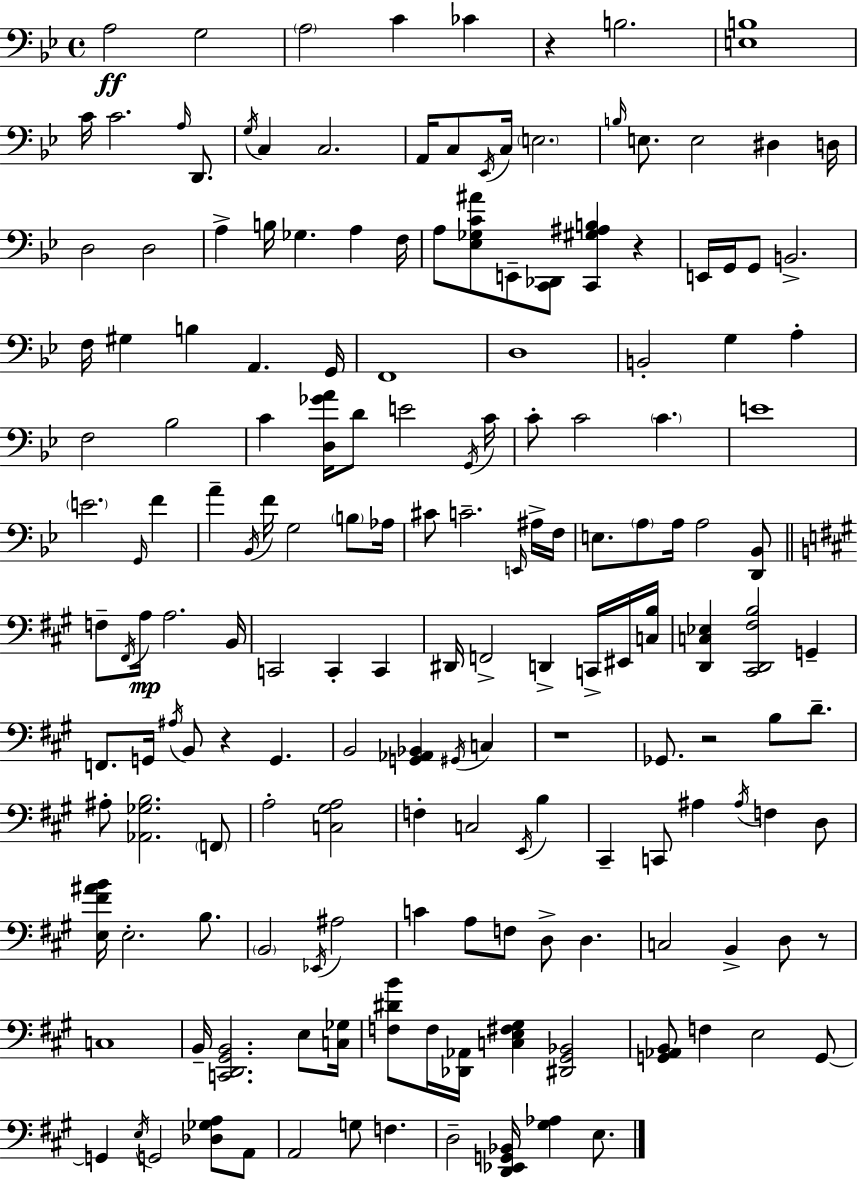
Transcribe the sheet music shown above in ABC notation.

X:1
T:
M:C
L:1/8
K:Bb clef=bass
!ff!A,4 G,4 | A,4 C2 _C2 | z2 =B,6 | [=E,=B,]8 |
C/2 C6 {A,/2} D,,3/2 | {/G,/2} C,2 C,6 | A,,/2 C, {/E,,/2} C,/2 =E,6 | {=B,/2} =E,3/2 =E,4 ^D,2 =D,/2 |
D,4 D,4 | !accent!A,2 =B,/2 _G,3 A,2 F,/2 | A, [E,_G,C^A] !tenuto!=E,, [C,,_D,,] [C,,^G,^A,=B,]2 z2 | =E,,/2 G,,/2 G,, !accent!=B,,6 |
F,/2 ^G,2 =B,2 A,,3 =G,,/2 | F,,8 | D,8 | .=B,,4 G,2 .A,2 |
F,4 B,4 | C2 [D,_GA]/2 D =E4 {/=G,,/2} C/2 | .C C4 C3 | =E8 |
=E6 {G,,/2} F2 | !tenuto!A2 {/B,,/2} F/2 G,4 =B, _A,/2 | ^C !tenuto!=C6 {=E,,/2} !accent!^A,/2 F,/2 | =E,3/2 A, A,/2 A,4 [D,,B,,] ||
K:A clef=bass
!tenuto!=F, {/^F,,/2} !mp!A,/2 A,6 B,,/2 | =C,,4 .=C,,2 =C,,2 | ^D,,/2 !accent!=F,,4 !accent!=D,,2 !accent!=C,,/2 ^E,,/2 [=C,B,]/2 | [D,,=C,_E,]2 [^C,,D,,F,B,]4 !tenuto!=G,,2 |
=F,,3/2 =G,,/2 {/^A,/2} B,, z2 =G,,3 | B,,4 [=G,,_A,,_B,,]2 {/^G,,/2} =C,2 | z8 | _G,,3/2 z4 B, !tenuto!D3/2 |
.^A, [_A,,_G,B,]6 =F,, | .A,4 [=C,G,A,]4 | .=F,2 =C,4 {/E,,/2} B,2 | !tenuto!C,,2 =C,, ^A,2 {/^A,/2} =F,2 D, |
[E,F^AB]/2 .E,6 B,3/2 | B,,4 {/_E,,/2} ^A,4 | =C2 A, =F, !accent!D, D,3 | =C,4 !accent!B,,2 D, z |
=C,8 | !tenuto!B,,/2 [=C,,D,,G,,B,,]6 E, [=C,_G,]/2 | [=F,^DB] =F,/2 [_D,,_A,,]/2 [=C,E,^F,G,]2 [^D,,G,,_B,,]4 | [=G,,_A,,B,,] =F,2 E,4 =G,,- |
=G,,2 {/E,/2} =G,,4 [_D,_G,A,] A,, | A,,4 =G, =F,3 | !tenuto!D,4 [D,,_E,,=G,,_B,,]/2 [^G,_A,]2 =E,3/2 |]